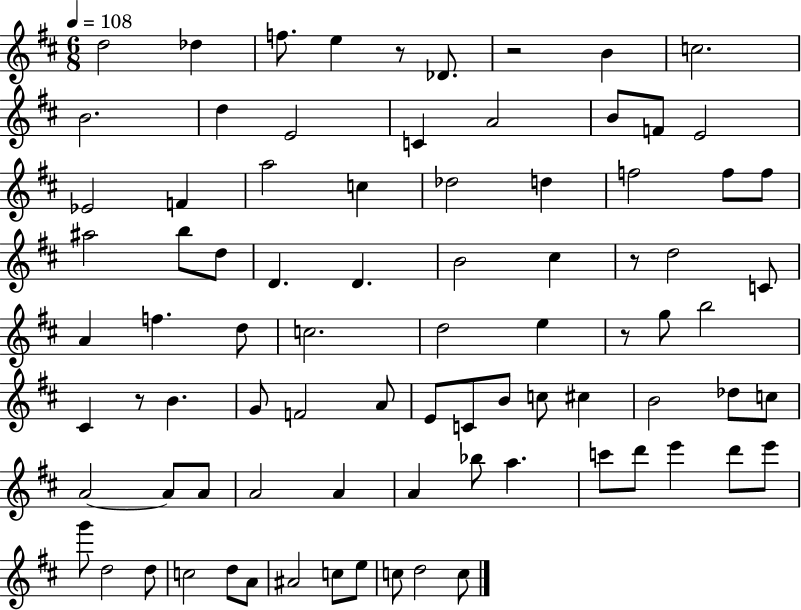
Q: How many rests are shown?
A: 5